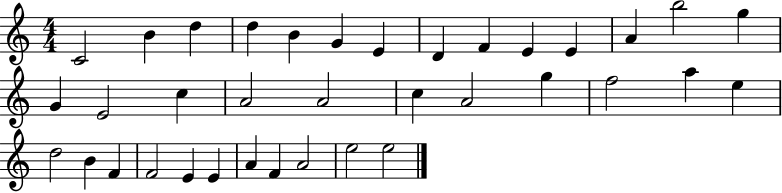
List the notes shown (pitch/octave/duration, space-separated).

C4/h B4/q D5/q D5/q B4/q G4/q E4/q D4/q F4/q E4/q E4/q A4/q B5/h G5/q G4/q E4/h C5/q A4/h A4/h C5/q A4/h G5/q F5/h A5/q E5/q D5/h B4/q F4/q F4/h E4/q E4/q A4/q F4/q A4/h E5/h E5/h